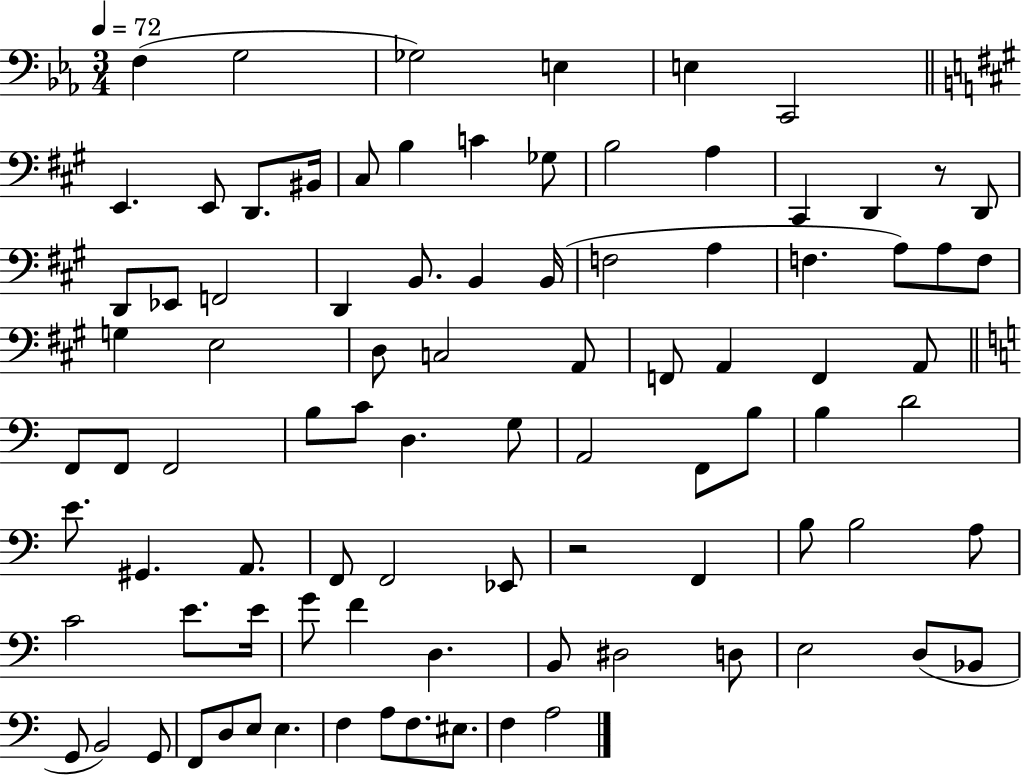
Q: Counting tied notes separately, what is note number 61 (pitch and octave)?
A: B3